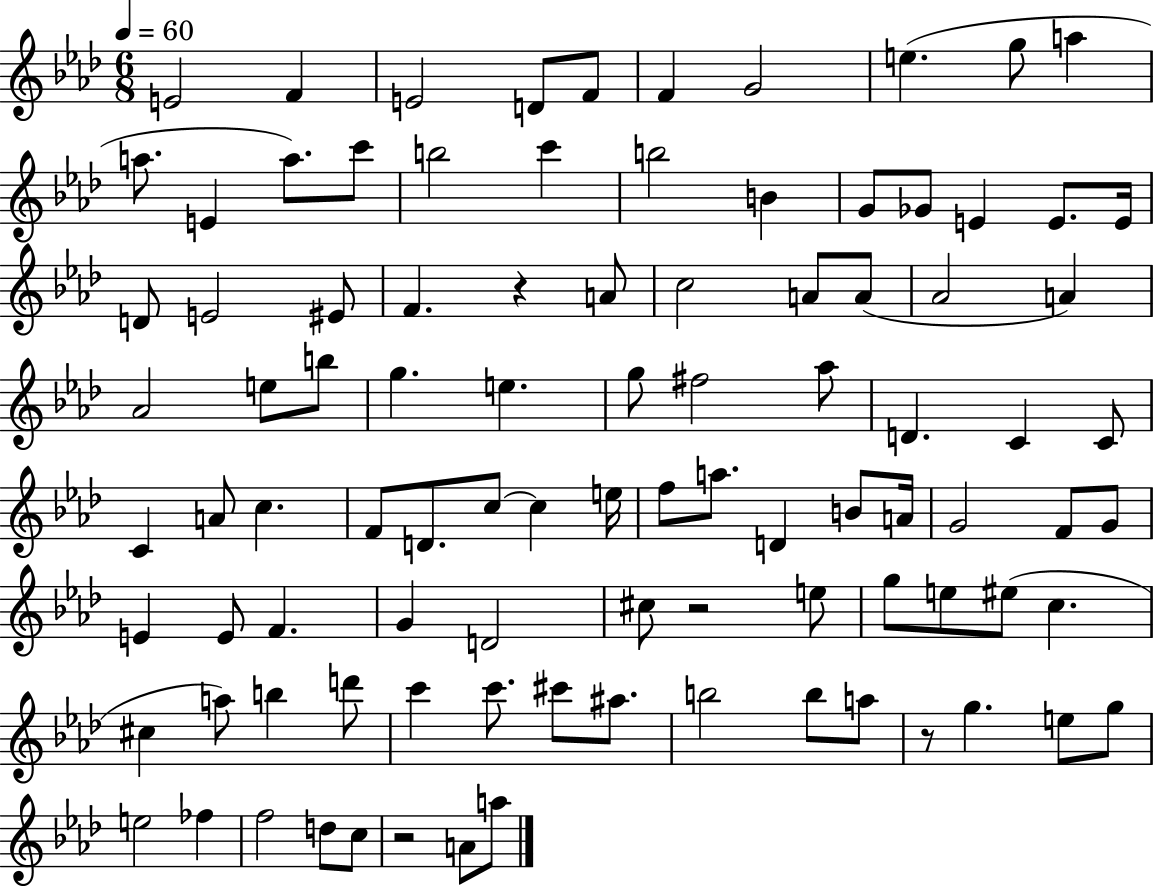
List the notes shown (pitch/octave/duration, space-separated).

E4/h F4/q E4/h D4/e F4/e F4/q G4/h E5/q. G5/e A5/q A5/e. E4/q A5/e. C6/e B5/h C6/q B5/h B4/q G4/e Gb4/e E4/q E4/e. E4/s D4/e E4/h E#4/e F4/q. R/q A4/e C5/h A4/e A4/e Ab4/h A4/q Ab4/h E5/e B5/e G5/q. E5/q. G5/e F#5/h Ab5/e D4/q. C4/q C4/e C4/q A4/e C5/q. F4/e D4/e. C5/e C5/q E5/s F5/e A5/e. D4/q B4/e A4/s G4/h F4/e G4/e E4/q E4/e F4/q. G4/q D4/h C#5/e R/h E5/e G5/e E5/e E#5/e C5/q. C#5/q A5/e B5/q D6/e C6/q C6/e. C#6/e A#5/e. B5/h B5/e A5/e R/e G5/q. E5/e G5/e E5/h Fb5/q F5/h D5/e C5/e R/h A4/e A5/e